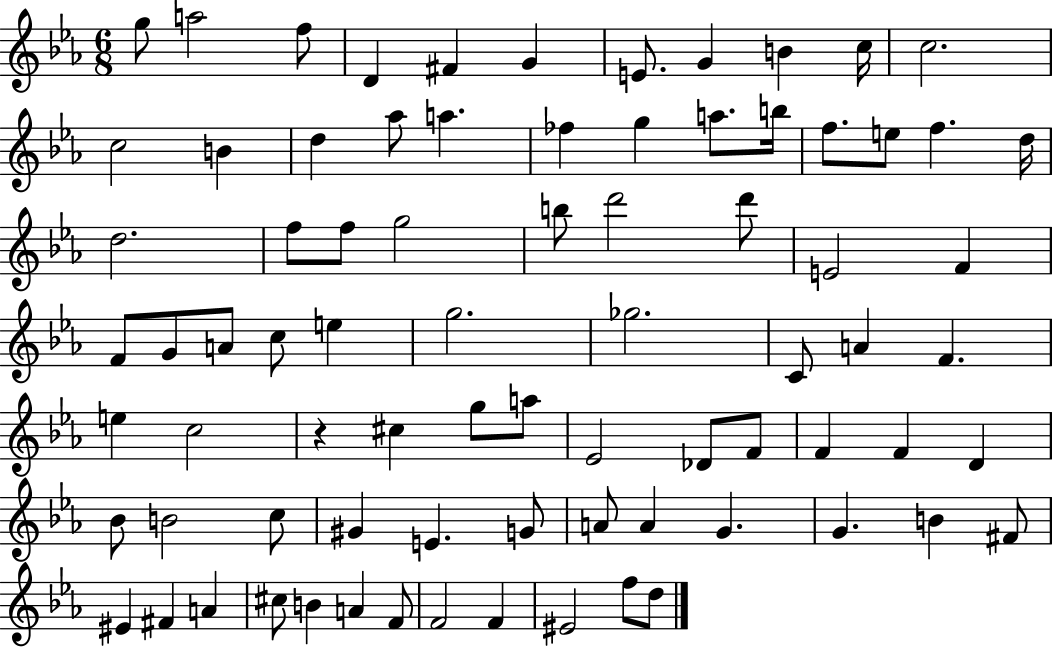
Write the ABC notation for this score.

X:1
T:
M:6/8
L:1/8
K:Eb
g =a4 f | D2 ^F2 G2 | =E3/2 G2 =B2 c/2 | c6 |
c4 =B2 | d2 a =a3 | _f2 g2 =a3/2 =b/2 | f3/2 =e f3 d/2 |
d6 | f f g4 | =b d'4 d' | =E4 F2 |
F G =A c =e2 | g6 | _g6 | C =A2 F3 |
=e2 c4 | z2 ^c2 g =a | E4 _D F | F2 F2 D2 |
B =B4 c | ^G2 =E3 =G | =A =A2 G3 | G3 =B2 ^F |
^E2 ^F2 =A2 | ^c =B2 =A2 F | F4 F2 | ^E4 f d |]